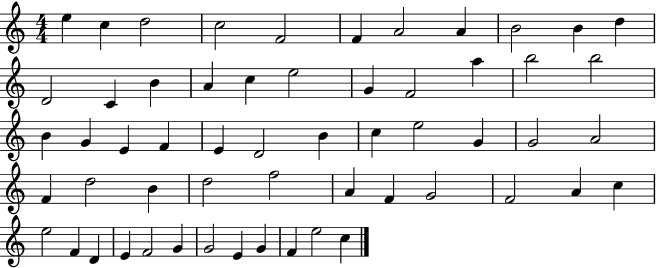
E5/q C5/q D5/h C5/h F4/h F4/q A4/h A4/q B4/h B4/q D5/q D4/h C4/q B4/q A4/q C5/q E5/h G4/q F4/h A5/q B5/h B5/h B4/q G4/q E4/q F4/q E4/q D4/h B4/q C5/q E5/h G4/q G4/h A4/h F4/q D5/h B4/q D5/h F5/h A4/q F4/q G4/h F4/h A4/q C5/q E5/h F4/q D4/q E4/q F4/h G4/q G4/h E4/q G4/q F4/q E5/h C5/q